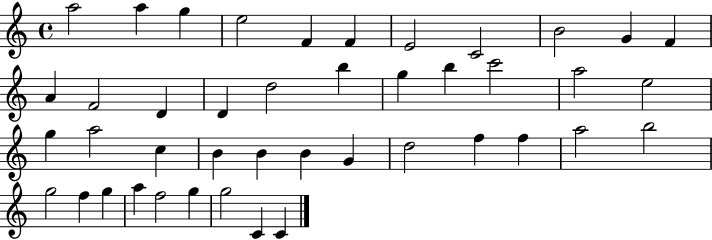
{
  \clef treble
  \time 4/4
  \defaultTimeSignature
  \key c \major
  a''2 a''4 g''4 | e''2 f'4 f'4 | e'2 c'2 | b'2 g'4 f'4 | \break a'4 f'2 d'4 | d'4 d''2 b''4 | g''4 b''4 c'''2 | a''2 e''2 | \break g''4 a''2 c''4 | b'4 b'4 b'4 g'4 | d''2 f''4 f''4 | a''2 b''2 | \break g''2 f''4 g''4 | a''4 f''2 g''4 | g''2 c'4 c'4 | \bar "|."
}